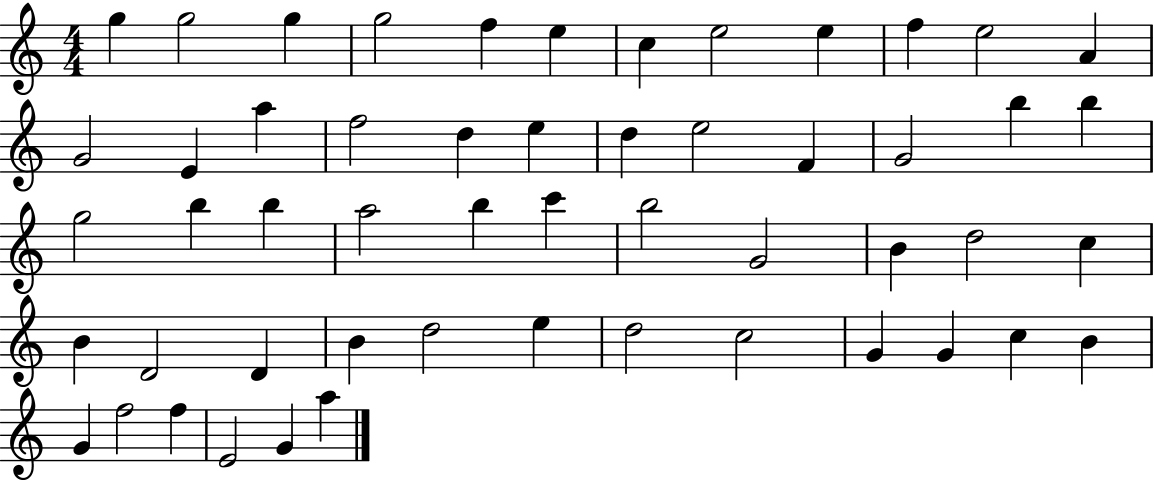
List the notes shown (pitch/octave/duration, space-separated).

G5/q G5/h G5/q G5/h F5/q E5/q C5/q E5/h E5/q F5/q E5/h A4/q G4/h E4/q A5/q F5/h D5/q E5/q D5/q E5/h F4/q G4/h B5/q B5/q G5/h B5/q B5/q A5/h B5/q C6/q B5/h G4/h B4/q D5/h C5/q B4/q D4/h D4/q B4/q D5/h E5/q D5/h C5/h G4/q G4/q C5/q B4/q G4/q F5/h F5/q E4/h G4/q A5/q